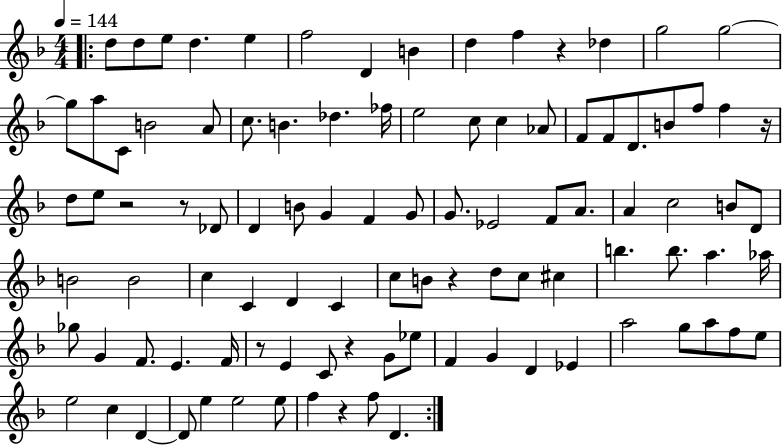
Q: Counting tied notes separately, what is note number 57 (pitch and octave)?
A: D5